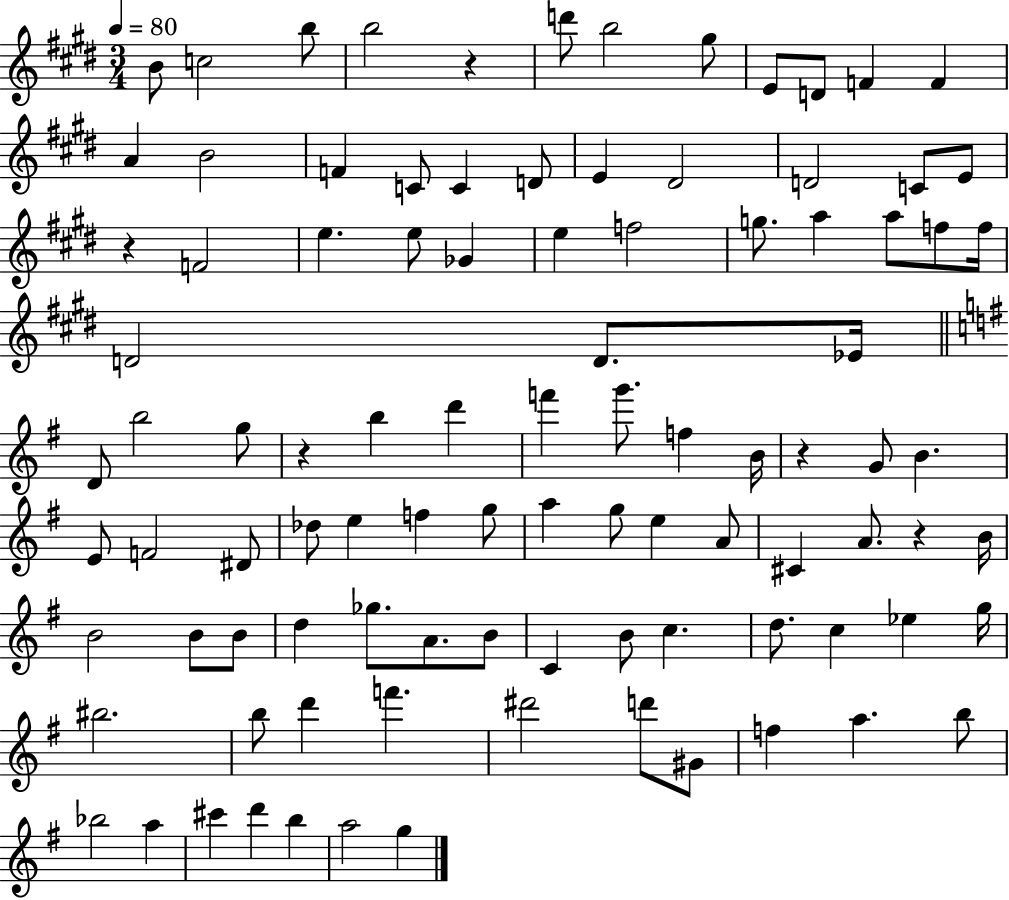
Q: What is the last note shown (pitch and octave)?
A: G5